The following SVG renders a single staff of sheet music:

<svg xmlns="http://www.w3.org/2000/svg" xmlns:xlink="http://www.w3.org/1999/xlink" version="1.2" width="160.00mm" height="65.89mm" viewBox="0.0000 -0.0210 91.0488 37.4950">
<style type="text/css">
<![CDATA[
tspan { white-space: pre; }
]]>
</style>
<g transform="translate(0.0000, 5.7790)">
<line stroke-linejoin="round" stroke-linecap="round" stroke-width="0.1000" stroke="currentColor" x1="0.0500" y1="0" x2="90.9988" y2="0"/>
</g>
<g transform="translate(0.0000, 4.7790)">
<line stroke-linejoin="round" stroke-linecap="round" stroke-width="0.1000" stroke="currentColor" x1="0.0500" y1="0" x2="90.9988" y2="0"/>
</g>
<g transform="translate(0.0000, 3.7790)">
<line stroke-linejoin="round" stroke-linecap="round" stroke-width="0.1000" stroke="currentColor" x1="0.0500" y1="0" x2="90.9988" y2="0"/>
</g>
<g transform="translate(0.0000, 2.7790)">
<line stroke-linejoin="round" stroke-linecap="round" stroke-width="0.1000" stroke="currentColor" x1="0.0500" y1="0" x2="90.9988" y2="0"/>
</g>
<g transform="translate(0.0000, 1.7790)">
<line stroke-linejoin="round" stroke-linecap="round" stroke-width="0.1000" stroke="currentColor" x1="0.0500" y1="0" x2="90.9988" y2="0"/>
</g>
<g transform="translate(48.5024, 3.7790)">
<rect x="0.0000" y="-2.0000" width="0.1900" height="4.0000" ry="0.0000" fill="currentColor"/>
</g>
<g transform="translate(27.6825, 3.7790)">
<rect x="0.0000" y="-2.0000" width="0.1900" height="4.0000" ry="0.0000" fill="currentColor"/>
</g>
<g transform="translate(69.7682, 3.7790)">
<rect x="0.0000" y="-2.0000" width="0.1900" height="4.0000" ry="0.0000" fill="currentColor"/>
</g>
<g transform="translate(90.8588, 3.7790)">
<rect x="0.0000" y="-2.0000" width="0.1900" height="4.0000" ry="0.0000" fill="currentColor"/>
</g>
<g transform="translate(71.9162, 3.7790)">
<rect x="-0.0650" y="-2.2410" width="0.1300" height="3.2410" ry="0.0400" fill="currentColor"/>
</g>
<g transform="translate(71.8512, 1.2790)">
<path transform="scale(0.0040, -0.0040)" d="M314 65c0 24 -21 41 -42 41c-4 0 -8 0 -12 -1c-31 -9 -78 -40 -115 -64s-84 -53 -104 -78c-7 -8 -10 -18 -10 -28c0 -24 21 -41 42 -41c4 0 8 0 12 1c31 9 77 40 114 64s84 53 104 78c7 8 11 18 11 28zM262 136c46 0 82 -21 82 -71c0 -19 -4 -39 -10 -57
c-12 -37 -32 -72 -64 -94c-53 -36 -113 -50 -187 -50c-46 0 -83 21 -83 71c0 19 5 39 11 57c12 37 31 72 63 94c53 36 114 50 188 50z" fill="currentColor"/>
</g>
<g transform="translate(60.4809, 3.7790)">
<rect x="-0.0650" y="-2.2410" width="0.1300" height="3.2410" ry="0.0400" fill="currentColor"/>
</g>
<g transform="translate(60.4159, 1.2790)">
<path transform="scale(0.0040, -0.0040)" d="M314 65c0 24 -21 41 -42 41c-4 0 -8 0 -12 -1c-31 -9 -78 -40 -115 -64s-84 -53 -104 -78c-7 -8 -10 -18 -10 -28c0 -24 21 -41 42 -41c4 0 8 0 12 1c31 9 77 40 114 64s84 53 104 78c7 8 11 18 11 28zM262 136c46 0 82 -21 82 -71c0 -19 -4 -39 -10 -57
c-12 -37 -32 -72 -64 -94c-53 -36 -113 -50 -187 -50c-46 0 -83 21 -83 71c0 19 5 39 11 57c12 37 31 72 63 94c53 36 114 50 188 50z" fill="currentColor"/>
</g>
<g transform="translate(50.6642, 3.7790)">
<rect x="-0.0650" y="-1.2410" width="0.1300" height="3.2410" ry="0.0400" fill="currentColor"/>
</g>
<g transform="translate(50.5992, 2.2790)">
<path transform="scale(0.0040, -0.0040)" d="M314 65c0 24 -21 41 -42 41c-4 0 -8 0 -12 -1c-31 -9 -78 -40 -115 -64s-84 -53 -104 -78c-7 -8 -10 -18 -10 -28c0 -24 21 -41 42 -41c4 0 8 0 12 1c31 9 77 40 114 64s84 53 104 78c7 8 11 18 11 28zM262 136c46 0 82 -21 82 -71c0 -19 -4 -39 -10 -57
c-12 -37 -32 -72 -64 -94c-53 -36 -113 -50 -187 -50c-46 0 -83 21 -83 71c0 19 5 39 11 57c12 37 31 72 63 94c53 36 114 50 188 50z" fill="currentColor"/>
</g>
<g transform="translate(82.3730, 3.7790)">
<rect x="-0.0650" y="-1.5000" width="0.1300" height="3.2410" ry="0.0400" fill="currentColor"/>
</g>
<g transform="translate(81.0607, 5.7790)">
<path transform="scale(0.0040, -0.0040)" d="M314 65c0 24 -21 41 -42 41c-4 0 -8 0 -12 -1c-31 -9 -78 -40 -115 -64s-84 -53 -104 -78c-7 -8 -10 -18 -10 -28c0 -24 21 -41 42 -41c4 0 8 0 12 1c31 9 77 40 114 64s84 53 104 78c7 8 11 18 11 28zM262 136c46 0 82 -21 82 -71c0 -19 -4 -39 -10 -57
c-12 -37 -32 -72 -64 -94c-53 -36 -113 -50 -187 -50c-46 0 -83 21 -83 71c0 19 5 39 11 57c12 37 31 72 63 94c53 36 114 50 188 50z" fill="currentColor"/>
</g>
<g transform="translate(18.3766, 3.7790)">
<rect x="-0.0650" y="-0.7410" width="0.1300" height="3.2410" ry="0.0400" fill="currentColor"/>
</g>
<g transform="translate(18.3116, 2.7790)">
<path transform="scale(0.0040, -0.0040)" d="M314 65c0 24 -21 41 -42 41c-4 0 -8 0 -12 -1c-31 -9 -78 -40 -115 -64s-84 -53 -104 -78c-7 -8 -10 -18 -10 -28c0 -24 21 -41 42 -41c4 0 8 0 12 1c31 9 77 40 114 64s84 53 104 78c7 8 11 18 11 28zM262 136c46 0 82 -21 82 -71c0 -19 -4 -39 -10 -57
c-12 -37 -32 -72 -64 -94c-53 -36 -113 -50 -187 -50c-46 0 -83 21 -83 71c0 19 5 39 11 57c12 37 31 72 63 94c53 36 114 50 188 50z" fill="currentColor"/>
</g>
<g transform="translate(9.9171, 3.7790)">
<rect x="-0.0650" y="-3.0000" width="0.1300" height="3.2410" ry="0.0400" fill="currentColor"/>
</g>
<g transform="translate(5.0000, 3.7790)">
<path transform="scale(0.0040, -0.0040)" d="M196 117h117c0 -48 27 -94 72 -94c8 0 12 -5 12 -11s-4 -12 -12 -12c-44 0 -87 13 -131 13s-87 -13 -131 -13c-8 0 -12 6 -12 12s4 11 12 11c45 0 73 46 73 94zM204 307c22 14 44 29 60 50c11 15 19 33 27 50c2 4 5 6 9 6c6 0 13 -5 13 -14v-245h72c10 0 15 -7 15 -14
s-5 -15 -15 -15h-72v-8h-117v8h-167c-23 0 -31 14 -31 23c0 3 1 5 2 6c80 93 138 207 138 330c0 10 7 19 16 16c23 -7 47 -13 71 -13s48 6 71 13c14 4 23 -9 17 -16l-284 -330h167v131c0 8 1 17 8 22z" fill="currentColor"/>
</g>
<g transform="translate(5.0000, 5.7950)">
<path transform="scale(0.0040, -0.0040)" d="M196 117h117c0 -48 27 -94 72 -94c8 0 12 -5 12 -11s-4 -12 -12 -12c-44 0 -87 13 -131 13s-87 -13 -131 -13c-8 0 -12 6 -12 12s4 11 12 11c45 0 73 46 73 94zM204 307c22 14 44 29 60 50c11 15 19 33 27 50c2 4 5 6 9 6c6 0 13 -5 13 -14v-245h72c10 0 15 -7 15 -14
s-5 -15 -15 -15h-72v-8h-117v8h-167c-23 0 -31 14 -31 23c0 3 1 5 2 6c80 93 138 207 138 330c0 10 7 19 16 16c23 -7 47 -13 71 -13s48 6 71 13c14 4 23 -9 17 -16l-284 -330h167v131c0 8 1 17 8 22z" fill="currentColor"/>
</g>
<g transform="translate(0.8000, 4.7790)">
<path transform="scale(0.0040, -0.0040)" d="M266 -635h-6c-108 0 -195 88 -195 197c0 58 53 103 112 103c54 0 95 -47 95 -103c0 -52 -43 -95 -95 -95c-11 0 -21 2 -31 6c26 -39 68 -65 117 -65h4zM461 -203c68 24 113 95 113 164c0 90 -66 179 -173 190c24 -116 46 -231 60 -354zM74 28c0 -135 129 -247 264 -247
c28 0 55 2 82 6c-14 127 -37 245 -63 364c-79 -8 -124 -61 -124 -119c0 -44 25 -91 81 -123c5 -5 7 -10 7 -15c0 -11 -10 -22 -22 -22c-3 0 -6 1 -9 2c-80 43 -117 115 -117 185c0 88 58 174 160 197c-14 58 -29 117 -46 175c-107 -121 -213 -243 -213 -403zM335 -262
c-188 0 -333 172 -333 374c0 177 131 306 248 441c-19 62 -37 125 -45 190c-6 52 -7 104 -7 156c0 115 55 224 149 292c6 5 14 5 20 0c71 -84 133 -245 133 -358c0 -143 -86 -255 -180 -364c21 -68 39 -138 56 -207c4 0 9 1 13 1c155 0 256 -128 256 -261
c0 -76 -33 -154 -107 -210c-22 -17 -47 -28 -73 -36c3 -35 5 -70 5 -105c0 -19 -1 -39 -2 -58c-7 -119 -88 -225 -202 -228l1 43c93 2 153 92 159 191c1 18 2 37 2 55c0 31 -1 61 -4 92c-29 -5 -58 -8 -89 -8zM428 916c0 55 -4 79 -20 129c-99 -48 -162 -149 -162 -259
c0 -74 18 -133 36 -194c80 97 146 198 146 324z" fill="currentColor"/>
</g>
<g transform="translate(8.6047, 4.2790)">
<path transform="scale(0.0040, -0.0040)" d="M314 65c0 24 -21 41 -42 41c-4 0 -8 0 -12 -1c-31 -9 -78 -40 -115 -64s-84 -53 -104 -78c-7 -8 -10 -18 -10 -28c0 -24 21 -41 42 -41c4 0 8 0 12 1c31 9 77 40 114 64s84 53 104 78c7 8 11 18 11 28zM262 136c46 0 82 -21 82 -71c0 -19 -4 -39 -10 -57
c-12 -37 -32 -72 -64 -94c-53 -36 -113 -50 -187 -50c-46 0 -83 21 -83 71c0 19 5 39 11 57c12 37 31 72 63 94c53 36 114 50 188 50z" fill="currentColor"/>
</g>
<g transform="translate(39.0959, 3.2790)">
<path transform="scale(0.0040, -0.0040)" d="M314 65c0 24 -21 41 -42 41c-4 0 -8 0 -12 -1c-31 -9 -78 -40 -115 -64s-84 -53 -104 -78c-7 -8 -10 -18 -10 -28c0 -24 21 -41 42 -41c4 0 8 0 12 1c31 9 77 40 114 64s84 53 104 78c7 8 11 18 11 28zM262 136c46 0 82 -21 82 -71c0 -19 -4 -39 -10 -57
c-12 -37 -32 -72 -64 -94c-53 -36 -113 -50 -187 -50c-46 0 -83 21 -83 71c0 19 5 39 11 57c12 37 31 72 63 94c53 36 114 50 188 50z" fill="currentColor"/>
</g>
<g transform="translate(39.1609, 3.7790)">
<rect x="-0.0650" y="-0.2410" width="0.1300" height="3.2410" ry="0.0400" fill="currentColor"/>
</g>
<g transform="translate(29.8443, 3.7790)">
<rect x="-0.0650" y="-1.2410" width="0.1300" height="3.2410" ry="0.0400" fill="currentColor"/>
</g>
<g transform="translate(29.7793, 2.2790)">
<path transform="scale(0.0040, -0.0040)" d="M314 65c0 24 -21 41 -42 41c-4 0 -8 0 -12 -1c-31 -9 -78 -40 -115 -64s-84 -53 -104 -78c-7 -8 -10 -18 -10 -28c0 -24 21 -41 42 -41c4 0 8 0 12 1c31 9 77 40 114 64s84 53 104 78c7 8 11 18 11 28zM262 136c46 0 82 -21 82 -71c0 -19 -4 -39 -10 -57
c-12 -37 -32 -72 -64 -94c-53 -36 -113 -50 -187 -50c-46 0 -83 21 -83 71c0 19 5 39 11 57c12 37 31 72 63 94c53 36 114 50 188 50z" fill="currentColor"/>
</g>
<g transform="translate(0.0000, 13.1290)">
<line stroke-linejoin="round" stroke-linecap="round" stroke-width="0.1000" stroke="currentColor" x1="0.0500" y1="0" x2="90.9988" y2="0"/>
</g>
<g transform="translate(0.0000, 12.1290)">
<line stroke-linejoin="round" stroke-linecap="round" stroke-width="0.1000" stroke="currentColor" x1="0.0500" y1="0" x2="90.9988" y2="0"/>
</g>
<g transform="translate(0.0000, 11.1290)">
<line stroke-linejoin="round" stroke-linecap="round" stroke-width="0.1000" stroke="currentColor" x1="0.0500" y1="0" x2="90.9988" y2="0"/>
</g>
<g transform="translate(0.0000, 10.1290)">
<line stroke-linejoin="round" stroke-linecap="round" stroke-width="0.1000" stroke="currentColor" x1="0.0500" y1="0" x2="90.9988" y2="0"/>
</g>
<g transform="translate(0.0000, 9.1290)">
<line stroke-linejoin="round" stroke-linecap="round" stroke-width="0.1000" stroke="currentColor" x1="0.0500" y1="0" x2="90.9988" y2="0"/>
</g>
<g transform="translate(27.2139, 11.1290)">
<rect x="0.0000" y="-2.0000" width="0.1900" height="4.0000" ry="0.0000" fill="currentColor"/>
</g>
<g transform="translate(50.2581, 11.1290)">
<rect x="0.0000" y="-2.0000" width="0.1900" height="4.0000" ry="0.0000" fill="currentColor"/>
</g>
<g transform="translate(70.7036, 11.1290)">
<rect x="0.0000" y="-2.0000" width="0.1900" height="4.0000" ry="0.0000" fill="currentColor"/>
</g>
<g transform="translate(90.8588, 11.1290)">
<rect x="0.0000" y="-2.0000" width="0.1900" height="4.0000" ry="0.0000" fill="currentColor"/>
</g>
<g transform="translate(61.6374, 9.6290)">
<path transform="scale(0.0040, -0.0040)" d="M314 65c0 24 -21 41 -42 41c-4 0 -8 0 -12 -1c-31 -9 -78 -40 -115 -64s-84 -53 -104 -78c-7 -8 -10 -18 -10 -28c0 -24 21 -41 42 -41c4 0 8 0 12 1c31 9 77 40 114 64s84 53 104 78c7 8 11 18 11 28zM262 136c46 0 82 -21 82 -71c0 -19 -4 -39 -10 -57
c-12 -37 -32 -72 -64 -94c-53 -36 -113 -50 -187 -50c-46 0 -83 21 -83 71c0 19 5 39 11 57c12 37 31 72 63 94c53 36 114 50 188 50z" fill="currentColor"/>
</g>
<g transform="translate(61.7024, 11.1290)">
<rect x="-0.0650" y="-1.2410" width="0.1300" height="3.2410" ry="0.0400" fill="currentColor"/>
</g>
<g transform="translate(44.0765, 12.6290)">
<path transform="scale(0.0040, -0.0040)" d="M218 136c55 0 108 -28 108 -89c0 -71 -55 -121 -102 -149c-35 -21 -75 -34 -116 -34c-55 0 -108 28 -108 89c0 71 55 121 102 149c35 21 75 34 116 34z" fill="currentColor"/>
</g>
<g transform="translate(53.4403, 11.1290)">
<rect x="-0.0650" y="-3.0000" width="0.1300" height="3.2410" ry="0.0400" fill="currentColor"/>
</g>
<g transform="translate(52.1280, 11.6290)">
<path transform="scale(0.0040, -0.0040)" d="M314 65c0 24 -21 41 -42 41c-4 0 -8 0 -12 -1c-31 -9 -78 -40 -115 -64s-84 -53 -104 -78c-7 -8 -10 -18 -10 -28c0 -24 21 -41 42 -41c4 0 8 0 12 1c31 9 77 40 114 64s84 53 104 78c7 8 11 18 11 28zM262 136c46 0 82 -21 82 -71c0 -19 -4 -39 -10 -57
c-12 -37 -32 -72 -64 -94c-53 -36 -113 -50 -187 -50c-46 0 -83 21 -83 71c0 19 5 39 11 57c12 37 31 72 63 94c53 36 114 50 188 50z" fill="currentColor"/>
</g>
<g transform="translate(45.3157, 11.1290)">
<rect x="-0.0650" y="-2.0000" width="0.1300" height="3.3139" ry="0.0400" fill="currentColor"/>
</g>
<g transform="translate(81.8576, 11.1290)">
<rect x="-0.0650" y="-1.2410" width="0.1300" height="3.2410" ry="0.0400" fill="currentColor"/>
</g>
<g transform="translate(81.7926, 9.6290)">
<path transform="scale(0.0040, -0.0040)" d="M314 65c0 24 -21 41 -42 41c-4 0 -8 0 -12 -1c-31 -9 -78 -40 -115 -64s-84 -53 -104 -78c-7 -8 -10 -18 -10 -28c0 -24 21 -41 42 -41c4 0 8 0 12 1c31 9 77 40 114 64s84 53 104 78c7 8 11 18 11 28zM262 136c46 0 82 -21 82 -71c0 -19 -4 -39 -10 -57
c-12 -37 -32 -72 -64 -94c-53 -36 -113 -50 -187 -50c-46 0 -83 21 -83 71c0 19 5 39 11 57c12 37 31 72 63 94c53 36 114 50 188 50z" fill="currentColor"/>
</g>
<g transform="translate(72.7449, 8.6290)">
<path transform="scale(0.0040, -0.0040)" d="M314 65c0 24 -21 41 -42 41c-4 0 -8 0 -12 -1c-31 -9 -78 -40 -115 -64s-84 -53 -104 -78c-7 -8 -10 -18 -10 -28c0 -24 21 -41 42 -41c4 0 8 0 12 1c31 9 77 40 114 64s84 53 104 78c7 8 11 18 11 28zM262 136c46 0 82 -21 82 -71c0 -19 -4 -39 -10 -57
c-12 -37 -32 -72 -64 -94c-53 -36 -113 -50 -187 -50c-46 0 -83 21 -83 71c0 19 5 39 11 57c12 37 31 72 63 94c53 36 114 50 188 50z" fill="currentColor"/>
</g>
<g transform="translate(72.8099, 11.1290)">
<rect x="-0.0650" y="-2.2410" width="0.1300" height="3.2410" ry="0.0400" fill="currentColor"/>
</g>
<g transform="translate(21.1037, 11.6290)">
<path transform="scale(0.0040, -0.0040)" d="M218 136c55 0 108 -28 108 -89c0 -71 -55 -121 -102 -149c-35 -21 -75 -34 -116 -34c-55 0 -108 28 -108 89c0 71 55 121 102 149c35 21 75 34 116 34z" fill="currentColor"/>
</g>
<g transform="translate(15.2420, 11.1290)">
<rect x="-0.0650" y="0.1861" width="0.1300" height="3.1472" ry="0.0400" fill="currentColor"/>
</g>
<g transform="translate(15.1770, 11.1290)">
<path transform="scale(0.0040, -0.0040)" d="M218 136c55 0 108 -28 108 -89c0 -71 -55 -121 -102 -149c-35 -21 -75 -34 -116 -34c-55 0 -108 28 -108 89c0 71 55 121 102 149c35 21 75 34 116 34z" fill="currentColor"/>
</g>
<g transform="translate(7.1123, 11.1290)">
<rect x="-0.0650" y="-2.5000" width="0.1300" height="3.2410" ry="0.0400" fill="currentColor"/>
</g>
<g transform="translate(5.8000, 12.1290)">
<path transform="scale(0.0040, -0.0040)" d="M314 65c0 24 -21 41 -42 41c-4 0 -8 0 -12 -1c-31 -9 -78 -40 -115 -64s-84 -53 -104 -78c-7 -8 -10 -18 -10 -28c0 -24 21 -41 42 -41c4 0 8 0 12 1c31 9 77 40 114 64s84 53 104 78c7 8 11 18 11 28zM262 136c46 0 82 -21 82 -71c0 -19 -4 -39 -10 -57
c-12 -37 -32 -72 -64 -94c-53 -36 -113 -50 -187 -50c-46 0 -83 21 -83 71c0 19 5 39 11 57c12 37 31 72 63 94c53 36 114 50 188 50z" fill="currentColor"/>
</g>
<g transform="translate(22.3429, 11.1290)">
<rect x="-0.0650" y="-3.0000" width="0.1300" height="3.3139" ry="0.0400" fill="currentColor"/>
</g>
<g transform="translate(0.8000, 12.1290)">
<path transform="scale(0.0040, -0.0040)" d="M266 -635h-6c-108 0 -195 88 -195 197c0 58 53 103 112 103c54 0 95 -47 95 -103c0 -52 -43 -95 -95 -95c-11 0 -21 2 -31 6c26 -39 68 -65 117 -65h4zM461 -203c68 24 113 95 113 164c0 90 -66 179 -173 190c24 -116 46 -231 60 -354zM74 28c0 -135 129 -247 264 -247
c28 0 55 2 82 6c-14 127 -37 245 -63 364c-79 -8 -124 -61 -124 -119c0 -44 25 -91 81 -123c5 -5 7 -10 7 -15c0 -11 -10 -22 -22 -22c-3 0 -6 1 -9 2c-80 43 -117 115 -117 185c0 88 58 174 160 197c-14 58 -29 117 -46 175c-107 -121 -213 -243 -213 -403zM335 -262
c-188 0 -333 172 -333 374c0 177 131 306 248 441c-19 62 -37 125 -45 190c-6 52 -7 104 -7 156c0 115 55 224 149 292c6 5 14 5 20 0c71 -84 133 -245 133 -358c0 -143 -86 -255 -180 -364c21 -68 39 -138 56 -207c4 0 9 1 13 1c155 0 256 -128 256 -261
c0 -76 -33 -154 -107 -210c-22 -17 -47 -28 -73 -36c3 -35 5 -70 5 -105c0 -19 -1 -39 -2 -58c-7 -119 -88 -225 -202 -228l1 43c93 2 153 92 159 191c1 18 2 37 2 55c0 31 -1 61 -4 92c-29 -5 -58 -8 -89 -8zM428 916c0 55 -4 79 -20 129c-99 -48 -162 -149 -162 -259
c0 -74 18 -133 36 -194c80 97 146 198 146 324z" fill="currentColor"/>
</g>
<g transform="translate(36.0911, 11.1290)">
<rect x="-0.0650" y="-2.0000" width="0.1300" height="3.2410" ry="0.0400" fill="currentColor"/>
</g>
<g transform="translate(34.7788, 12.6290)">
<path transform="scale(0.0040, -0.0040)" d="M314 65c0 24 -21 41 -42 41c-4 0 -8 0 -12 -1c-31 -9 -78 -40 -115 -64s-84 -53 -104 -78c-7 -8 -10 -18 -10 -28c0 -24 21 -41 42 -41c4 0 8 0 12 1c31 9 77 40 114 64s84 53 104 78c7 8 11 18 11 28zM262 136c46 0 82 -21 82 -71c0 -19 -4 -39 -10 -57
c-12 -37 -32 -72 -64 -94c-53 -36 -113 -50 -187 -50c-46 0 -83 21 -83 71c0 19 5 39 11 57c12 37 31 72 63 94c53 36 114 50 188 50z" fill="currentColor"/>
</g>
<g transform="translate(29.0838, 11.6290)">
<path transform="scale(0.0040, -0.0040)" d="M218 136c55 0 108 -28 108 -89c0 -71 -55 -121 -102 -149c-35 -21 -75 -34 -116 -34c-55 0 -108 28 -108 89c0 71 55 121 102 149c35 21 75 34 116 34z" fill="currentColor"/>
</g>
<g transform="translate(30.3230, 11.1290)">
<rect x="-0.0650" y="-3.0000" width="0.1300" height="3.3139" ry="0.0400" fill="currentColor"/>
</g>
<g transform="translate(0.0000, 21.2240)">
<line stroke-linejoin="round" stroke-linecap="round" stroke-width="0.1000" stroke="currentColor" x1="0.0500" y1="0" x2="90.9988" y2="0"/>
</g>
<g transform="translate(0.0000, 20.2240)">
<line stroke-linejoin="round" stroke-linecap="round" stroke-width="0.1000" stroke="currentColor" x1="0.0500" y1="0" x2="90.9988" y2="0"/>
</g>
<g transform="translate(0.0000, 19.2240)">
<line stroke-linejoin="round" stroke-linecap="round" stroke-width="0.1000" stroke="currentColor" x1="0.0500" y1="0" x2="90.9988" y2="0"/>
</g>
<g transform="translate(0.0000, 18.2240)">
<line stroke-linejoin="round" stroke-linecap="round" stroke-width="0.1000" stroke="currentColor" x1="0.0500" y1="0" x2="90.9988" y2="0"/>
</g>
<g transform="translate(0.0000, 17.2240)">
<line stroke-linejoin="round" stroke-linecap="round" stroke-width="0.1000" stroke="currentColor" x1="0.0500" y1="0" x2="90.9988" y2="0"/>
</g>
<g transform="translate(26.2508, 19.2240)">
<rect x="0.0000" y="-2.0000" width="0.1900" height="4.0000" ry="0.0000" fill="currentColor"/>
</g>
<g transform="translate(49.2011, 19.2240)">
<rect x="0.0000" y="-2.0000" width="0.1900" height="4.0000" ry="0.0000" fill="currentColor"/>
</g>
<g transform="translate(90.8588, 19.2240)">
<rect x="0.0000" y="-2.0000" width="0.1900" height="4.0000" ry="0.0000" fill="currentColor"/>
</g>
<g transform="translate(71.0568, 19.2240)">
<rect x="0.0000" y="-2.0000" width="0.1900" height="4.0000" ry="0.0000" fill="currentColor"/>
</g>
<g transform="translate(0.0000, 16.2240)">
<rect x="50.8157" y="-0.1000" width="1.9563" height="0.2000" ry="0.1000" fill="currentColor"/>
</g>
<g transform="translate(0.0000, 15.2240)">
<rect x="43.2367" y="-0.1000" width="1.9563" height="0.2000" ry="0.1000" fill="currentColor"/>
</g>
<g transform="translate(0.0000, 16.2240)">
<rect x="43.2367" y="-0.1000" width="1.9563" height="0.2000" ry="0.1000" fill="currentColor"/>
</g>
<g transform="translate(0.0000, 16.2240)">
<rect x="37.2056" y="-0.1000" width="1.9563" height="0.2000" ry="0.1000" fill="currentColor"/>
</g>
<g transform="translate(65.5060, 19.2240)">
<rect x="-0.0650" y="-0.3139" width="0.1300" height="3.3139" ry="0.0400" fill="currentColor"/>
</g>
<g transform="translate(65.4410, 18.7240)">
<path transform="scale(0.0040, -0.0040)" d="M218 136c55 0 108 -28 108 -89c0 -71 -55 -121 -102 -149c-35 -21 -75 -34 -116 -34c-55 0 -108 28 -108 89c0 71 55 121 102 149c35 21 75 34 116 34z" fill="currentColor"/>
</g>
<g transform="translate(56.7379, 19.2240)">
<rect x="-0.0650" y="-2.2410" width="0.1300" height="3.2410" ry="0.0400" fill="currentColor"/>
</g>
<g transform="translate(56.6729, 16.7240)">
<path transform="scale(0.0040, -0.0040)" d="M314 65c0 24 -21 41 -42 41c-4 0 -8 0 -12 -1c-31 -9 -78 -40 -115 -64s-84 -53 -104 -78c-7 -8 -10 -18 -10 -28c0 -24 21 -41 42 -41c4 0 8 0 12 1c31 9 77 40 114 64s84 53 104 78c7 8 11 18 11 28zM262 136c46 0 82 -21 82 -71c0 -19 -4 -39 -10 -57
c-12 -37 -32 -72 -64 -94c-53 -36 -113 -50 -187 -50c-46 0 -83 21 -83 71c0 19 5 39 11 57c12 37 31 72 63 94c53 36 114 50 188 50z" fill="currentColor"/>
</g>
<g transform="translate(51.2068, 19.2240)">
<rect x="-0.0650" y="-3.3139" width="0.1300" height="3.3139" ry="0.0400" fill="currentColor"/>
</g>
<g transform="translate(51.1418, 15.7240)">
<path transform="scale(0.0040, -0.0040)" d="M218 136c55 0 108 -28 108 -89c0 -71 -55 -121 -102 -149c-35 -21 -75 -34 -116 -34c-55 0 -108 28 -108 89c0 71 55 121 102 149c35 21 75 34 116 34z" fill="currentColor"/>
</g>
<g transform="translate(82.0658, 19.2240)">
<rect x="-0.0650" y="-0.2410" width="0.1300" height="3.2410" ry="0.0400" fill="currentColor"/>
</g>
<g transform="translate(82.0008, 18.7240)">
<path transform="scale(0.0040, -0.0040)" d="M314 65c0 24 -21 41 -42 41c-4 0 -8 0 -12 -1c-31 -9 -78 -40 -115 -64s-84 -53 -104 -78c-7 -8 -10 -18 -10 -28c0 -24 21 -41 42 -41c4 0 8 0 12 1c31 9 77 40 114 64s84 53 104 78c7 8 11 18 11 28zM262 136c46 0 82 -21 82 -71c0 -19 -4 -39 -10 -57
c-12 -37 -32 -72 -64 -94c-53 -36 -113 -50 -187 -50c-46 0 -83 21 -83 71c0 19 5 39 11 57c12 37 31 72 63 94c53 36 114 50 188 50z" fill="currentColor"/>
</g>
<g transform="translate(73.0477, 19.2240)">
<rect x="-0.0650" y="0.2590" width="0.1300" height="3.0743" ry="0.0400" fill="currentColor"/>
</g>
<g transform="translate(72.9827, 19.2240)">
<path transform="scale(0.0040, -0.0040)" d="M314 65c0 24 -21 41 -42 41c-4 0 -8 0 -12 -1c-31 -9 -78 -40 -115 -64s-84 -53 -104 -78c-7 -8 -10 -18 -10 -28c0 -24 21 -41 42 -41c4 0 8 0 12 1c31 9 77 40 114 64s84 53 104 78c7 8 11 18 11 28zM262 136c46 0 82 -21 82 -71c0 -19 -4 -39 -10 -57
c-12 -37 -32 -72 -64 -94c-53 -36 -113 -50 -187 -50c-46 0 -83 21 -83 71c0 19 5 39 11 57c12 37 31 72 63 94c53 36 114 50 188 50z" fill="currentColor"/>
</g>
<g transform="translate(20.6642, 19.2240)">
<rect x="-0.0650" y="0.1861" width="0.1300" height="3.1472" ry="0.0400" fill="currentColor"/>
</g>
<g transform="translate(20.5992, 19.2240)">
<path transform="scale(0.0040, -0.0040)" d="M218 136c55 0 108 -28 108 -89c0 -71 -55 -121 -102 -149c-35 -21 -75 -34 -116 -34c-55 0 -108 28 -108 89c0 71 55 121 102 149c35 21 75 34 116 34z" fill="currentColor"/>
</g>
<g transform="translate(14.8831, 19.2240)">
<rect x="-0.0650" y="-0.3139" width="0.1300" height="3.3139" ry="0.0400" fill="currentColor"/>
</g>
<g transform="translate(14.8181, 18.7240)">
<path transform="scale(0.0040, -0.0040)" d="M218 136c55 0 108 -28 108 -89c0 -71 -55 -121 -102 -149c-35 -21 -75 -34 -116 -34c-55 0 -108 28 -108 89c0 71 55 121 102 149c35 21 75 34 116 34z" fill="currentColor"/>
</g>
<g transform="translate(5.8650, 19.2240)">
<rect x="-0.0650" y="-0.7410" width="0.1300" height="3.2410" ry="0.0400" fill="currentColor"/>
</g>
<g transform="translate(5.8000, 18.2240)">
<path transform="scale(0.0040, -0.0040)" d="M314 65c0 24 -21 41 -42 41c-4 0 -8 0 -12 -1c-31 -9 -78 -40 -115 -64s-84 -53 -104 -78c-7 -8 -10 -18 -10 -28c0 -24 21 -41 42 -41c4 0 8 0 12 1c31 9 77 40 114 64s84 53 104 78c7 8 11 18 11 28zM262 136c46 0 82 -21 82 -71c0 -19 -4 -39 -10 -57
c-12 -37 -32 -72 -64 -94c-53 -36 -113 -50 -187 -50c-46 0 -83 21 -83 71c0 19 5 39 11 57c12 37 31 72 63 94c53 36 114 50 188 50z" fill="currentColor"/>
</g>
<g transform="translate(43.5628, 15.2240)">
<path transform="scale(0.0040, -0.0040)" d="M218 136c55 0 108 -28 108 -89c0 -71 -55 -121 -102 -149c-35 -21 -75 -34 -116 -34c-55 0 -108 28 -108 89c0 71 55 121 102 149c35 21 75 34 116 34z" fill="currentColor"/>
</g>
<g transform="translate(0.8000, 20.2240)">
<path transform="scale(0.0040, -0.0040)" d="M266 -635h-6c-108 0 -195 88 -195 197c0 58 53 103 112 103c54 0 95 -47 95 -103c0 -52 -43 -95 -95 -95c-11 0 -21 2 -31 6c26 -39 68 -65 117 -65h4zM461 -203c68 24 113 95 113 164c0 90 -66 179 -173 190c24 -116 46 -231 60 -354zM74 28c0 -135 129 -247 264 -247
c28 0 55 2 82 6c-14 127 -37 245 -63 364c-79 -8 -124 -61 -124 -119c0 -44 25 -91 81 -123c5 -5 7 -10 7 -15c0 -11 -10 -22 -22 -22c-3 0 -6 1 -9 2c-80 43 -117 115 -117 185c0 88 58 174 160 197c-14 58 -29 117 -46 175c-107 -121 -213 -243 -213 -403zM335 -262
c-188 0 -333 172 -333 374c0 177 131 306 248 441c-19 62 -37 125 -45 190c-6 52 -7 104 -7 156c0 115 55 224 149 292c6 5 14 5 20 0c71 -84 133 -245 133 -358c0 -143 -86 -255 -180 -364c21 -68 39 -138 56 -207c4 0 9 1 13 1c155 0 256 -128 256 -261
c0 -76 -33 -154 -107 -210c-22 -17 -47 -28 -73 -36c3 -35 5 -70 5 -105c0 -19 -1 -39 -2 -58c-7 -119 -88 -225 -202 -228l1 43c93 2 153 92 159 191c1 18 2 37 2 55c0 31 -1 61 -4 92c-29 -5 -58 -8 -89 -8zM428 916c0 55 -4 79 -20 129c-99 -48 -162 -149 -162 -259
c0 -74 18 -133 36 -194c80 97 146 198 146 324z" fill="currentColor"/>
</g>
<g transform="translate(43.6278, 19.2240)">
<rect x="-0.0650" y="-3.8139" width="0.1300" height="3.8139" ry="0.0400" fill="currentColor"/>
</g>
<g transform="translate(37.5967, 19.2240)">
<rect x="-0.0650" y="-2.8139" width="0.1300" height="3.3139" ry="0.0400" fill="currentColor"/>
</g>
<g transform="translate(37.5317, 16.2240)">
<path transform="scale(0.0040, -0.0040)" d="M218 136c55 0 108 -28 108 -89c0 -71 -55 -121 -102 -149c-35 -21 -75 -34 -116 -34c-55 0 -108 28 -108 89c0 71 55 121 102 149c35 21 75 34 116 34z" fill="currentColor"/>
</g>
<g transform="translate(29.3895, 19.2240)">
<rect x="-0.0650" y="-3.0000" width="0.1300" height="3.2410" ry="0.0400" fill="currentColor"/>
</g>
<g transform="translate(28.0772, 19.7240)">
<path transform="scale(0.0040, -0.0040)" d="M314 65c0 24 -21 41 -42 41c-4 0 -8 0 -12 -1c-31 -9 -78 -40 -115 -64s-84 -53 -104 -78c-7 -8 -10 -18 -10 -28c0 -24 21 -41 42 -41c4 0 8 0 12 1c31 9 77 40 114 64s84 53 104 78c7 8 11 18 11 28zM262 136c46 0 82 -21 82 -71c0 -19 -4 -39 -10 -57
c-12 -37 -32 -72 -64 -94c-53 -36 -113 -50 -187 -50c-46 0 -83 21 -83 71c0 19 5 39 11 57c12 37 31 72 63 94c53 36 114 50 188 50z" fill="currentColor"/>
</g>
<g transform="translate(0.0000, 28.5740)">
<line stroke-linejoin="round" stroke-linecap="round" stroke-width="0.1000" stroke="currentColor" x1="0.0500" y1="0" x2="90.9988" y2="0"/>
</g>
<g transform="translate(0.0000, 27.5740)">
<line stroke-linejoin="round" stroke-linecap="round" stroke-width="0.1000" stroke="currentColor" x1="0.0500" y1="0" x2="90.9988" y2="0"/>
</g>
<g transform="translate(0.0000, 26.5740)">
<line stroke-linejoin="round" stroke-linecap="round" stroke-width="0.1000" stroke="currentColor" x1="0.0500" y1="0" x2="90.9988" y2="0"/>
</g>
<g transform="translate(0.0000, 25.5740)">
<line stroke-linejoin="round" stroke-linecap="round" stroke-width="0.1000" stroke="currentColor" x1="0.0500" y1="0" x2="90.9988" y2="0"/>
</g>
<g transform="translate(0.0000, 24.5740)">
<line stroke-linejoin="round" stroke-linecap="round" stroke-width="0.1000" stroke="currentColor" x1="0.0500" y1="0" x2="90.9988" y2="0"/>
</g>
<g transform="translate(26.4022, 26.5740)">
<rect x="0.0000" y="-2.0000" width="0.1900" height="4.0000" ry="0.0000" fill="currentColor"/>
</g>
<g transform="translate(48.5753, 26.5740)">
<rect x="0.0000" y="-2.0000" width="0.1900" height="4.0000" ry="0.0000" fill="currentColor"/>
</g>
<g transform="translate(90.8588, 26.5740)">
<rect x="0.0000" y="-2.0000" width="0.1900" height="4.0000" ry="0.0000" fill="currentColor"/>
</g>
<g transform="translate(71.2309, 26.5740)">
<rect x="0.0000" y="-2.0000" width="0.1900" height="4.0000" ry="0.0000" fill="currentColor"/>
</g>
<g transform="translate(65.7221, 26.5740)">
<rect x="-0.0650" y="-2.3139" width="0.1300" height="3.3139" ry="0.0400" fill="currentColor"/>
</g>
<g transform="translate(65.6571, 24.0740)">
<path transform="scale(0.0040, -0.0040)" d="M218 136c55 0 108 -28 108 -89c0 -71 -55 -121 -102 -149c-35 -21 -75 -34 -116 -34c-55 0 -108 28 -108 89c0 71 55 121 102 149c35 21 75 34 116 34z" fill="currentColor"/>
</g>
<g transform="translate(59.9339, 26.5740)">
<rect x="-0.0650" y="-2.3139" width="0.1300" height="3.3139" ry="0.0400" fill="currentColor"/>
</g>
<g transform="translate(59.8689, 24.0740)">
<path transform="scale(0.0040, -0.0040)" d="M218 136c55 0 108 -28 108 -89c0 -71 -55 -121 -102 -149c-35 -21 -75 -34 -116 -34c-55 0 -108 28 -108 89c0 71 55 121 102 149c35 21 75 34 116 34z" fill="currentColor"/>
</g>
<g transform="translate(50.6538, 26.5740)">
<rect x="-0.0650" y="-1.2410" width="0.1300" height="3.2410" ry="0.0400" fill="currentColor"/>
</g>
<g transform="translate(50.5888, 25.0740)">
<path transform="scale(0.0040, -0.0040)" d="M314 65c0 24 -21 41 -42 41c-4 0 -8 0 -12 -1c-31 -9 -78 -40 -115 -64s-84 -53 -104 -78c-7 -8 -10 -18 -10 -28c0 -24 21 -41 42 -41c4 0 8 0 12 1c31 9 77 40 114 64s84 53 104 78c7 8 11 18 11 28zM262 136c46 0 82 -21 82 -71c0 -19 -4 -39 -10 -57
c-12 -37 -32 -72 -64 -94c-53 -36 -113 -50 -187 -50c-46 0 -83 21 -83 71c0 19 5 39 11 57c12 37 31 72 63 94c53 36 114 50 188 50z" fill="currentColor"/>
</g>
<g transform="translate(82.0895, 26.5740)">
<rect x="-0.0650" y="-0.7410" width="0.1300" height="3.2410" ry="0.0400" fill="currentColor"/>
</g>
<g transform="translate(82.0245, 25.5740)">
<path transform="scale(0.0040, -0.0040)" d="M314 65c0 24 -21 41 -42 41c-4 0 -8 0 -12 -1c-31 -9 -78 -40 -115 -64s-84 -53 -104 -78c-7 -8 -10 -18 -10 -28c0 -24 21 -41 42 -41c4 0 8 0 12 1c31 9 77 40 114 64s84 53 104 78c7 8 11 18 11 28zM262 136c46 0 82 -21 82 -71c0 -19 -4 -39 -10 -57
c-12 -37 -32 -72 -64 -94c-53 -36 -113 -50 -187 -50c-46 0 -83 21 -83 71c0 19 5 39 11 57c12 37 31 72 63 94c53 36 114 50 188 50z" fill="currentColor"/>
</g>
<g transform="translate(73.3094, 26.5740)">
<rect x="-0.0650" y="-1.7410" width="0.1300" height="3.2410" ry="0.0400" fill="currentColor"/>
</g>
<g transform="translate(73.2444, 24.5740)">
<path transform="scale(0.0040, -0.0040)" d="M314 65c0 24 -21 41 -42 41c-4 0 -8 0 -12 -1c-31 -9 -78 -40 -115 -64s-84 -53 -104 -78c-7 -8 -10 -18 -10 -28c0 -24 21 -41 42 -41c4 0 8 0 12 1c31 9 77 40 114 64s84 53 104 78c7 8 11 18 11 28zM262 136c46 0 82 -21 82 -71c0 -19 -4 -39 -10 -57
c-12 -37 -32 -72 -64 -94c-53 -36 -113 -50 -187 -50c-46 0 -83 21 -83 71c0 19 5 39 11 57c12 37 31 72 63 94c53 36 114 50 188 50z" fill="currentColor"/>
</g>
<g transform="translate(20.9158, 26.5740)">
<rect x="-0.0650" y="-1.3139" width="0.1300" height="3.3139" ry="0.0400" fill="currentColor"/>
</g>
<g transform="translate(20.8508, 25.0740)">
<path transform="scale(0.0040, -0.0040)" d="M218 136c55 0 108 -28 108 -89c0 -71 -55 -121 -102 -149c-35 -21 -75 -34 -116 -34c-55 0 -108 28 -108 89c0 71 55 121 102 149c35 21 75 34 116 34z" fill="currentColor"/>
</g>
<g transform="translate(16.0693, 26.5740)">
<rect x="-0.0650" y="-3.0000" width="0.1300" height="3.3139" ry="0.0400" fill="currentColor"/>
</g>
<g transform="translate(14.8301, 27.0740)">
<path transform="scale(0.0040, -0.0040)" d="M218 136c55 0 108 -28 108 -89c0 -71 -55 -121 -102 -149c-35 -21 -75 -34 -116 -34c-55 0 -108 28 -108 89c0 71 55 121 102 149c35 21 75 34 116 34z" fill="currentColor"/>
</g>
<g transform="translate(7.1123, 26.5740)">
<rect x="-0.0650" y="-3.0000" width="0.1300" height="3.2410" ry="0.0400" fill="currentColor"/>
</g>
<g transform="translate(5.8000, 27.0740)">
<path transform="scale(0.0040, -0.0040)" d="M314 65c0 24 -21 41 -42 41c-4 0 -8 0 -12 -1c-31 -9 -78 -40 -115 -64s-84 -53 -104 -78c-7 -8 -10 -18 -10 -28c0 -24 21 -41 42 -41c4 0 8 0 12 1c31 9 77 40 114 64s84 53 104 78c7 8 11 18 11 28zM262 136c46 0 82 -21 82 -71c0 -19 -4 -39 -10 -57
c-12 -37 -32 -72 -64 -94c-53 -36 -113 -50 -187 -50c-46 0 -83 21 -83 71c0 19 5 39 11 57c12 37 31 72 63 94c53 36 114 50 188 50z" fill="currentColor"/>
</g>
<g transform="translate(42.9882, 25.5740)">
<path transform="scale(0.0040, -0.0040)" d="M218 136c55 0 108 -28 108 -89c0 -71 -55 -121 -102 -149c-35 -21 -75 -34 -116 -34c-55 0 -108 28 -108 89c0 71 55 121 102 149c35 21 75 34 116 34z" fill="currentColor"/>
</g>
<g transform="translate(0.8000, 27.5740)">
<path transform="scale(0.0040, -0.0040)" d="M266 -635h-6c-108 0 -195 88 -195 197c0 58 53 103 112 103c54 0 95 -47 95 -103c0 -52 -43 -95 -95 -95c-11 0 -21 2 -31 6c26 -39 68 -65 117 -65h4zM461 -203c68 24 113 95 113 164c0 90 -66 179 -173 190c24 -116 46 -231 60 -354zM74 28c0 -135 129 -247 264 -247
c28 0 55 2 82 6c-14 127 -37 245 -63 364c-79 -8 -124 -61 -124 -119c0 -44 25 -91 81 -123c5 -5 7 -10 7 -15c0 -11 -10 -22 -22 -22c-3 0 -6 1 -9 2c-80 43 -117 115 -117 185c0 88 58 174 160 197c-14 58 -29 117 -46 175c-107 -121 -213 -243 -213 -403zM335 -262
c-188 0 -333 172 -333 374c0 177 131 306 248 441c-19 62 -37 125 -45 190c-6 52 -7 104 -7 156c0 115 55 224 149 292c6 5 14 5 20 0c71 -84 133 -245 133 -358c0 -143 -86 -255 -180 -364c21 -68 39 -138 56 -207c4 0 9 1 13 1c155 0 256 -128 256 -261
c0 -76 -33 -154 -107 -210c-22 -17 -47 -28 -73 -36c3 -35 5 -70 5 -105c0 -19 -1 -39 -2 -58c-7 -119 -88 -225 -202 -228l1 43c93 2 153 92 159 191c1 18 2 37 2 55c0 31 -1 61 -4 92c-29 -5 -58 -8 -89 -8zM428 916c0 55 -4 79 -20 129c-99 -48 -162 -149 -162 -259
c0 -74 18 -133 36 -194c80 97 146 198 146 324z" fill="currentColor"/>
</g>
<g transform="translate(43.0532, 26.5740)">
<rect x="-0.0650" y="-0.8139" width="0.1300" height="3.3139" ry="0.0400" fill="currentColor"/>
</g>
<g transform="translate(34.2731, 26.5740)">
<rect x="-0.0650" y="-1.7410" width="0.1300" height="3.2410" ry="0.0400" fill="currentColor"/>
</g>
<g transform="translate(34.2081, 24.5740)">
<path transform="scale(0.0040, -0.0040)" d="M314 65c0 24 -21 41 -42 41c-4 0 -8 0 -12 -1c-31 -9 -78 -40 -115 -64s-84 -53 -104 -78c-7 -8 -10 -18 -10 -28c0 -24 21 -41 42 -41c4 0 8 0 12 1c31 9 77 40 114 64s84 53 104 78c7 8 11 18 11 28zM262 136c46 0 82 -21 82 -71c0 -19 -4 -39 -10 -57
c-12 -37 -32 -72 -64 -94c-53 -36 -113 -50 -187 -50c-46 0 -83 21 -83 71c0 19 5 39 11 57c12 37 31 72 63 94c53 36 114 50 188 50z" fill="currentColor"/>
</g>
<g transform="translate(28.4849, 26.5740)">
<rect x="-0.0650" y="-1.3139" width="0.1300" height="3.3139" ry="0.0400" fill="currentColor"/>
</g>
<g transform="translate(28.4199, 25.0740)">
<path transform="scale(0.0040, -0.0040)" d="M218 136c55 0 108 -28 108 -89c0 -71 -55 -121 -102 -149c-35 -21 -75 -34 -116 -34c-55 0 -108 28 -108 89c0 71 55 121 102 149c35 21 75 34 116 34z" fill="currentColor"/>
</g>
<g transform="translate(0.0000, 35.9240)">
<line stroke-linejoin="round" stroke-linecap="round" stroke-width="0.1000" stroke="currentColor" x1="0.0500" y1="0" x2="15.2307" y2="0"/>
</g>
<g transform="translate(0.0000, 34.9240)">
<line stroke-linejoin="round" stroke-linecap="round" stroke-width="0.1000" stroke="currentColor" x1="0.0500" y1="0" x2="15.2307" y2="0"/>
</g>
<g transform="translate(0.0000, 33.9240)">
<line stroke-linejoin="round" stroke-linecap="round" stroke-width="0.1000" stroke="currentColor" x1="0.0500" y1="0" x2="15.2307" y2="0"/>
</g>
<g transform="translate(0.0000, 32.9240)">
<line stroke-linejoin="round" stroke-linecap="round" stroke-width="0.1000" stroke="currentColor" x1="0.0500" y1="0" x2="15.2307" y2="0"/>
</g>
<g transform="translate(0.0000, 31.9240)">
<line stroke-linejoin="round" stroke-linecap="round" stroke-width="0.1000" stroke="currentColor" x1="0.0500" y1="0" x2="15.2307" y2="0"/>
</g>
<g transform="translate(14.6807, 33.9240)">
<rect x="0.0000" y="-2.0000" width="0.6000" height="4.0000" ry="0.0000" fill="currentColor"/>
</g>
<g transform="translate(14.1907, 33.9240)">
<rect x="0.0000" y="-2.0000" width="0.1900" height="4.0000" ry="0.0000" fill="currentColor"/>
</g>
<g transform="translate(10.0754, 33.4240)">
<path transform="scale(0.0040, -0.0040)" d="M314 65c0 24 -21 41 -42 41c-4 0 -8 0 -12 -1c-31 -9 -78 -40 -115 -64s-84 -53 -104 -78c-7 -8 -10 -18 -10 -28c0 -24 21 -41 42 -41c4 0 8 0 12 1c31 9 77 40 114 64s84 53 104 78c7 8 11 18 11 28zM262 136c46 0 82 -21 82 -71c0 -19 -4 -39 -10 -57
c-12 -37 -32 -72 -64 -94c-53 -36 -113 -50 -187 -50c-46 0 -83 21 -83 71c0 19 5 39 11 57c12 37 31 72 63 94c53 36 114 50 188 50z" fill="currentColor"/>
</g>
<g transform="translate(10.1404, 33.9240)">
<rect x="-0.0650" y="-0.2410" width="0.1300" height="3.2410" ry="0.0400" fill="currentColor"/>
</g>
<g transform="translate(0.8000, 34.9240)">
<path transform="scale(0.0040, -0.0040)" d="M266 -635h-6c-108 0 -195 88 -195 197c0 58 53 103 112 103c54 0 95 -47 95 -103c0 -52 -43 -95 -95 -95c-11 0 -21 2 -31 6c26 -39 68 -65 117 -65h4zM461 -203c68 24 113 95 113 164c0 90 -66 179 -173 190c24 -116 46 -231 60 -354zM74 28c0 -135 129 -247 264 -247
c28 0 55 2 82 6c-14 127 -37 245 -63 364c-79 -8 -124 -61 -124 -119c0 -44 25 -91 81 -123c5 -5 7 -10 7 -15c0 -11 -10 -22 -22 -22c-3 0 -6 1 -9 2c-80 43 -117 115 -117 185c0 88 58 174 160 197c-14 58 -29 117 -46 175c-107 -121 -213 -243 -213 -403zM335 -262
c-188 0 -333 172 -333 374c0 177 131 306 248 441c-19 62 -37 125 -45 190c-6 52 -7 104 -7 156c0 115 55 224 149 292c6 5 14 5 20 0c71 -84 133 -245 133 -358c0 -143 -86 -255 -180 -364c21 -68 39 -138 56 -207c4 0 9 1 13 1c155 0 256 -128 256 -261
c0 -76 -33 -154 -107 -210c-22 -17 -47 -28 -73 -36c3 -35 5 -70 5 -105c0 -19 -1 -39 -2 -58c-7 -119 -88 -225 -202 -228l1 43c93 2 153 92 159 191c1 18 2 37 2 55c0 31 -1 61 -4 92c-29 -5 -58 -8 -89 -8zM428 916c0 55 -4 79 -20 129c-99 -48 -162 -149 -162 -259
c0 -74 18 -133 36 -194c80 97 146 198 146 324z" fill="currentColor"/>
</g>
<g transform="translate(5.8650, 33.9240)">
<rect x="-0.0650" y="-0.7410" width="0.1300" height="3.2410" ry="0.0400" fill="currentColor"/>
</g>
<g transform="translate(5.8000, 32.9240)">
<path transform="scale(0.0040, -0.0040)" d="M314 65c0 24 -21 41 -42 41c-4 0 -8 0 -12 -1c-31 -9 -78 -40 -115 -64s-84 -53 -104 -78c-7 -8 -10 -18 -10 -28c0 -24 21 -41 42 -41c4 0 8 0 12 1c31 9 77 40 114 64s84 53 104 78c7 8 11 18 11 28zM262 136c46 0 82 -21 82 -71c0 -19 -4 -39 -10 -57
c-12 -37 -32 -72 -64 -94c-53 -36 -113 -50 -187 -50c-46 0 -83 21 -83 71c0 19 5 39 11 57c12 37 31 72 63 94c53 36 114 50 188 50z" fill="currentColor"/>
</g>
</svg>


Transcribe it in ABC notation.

X:1
T:
M:4/4
L:1/8
K:C
A4 d4 | e4 c4 | e4 g4 | g4 E4 |
G4 B2 A2 | A2 F4 F2 | A4 e4 | g4 e4 |
d4 c2 B2 | A4 a2 c'2 | b2 g4 c2 | B4 c4 |
A4 A2 e2 | e2 f4 d2 | e4 g2 g2 | f4 d4 |
d4 c4 |]